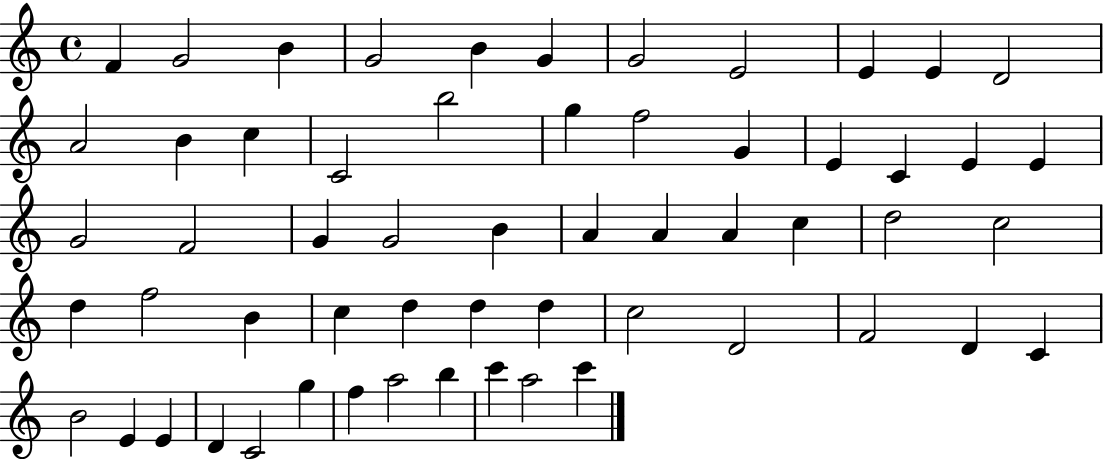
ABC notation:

X:1
T:
M:C
L:1/8
K:C
F2 G4 B2 | G4 B2 G2 | G4 E4 | E2 E2 D4 |
A4 B2 c2 | C4 b4 | g2 f4 G2 | E2 C2 E2 E2 |
G4 F4 | G2 G4 B2 | A2 A2 A2 c2 | d4 c4 |
d2 f4 B2 | c2 d2 d2 d2 | c4 D4 | F4 D2 C2 |
B4 E2 E2 | D2 C4 g2 | f2 a4 b2 | c'2 a4 c'2 |]